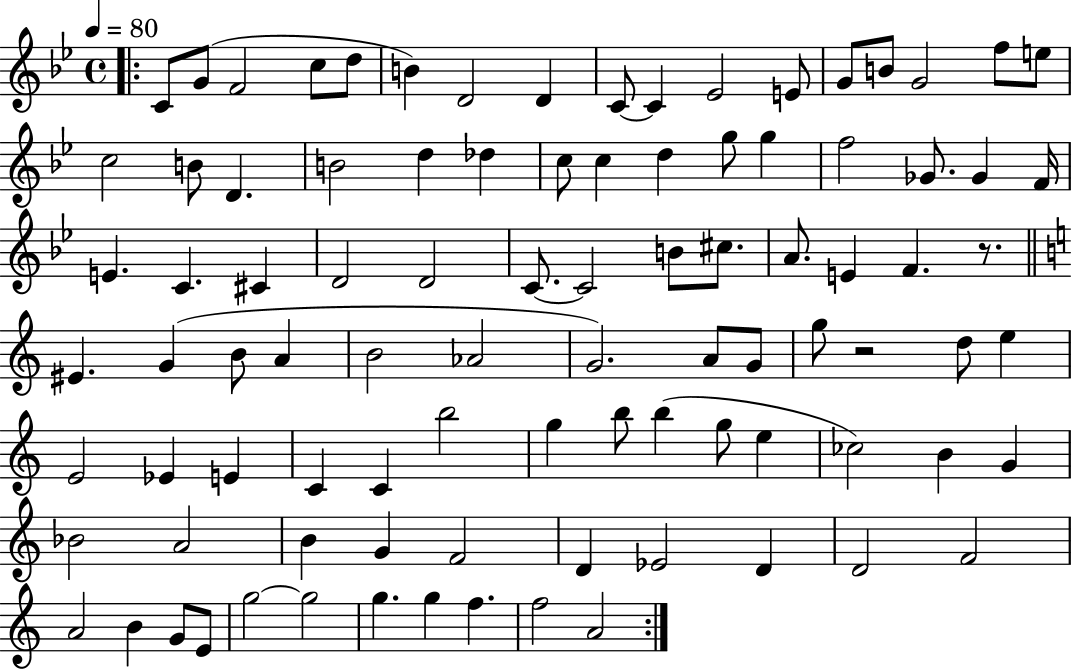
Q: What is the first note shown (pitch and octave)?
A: C4